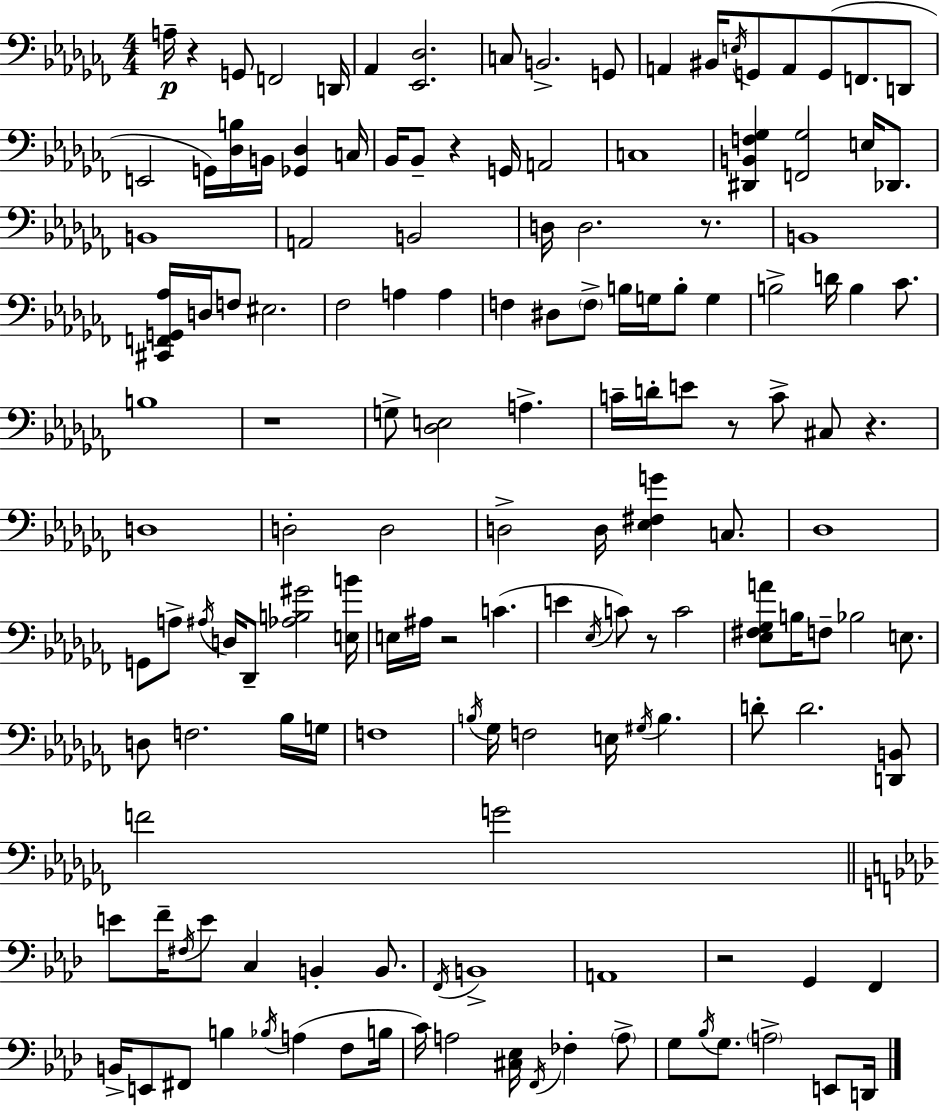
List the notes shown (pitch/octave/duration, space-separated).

A3/s R/q G2/e F2/h D2/s Ab2/q [Eb2,Db3]/h. C3/e B2/h. G2/e A2/q B#2/s {E3/s} G2/e A2/e G2/e F2/e. D2/e E2/h G2/s [Db3,B3]/s B2/s [Gb2,Db3]/q C3/s Bb2/s Bb2/e R/q G2/s A2/h C3/w [D#2,B2,F3,Gb3]/q [F2,Gb3]/h E3/s Db2/e. B2/w A2/h B2/h D3/s D3/h. R/e. B2/w [C#2,F2,G2,Ab3]/s D3/s F3/e E#3/h. Fb3/h A3/q A3/q F3/q D#3/e F3/e B3/s G3/s B3/e G3/q B3/h D4/s B3/q Cb4/e. B3/w R/w G3/e [Db3,E3]/h A3/q. C4/s D4/s E4/e R/e C4/e C#3/e R/q. D3/w D3/h D3/h D3/h D3/s [Eb3,F#3,G4]/q C3/e. Db3/w G2/e A3/e {A#3/s} D3/s Db2/e [Ab3,B3,G#4]/h [E3,B4]/s E3/s A#3/s R/h C4/q. E4/q {Eb3/s} C4/e R/e C4/h [Eb3,F#3,Gb3,A4]/e B3/s F3/e Bb3/h E3/e. D3/e F3/h. Bb3/s G3/s F3/w {B3/s} Gb3/s F3/h E3/s {G#3/s} B3/q. D4/e D4/h. [D2,B2]/e F4/h G4/h E4/e F4/s {F#3/s} E4/e C3/q B2/q B2/e. {F2/s} B2/w A2/w R/h G2/q F2/q B2/s E2/e F#2/e B3/q {Bb3/s} A3/q F3/e B3/s C4/s A3/h [C#3,Eb3]/s {F2/s} Fb3/q A3/e G3/e {Bb3/s} G3/e. A3/h E2/e D2/s